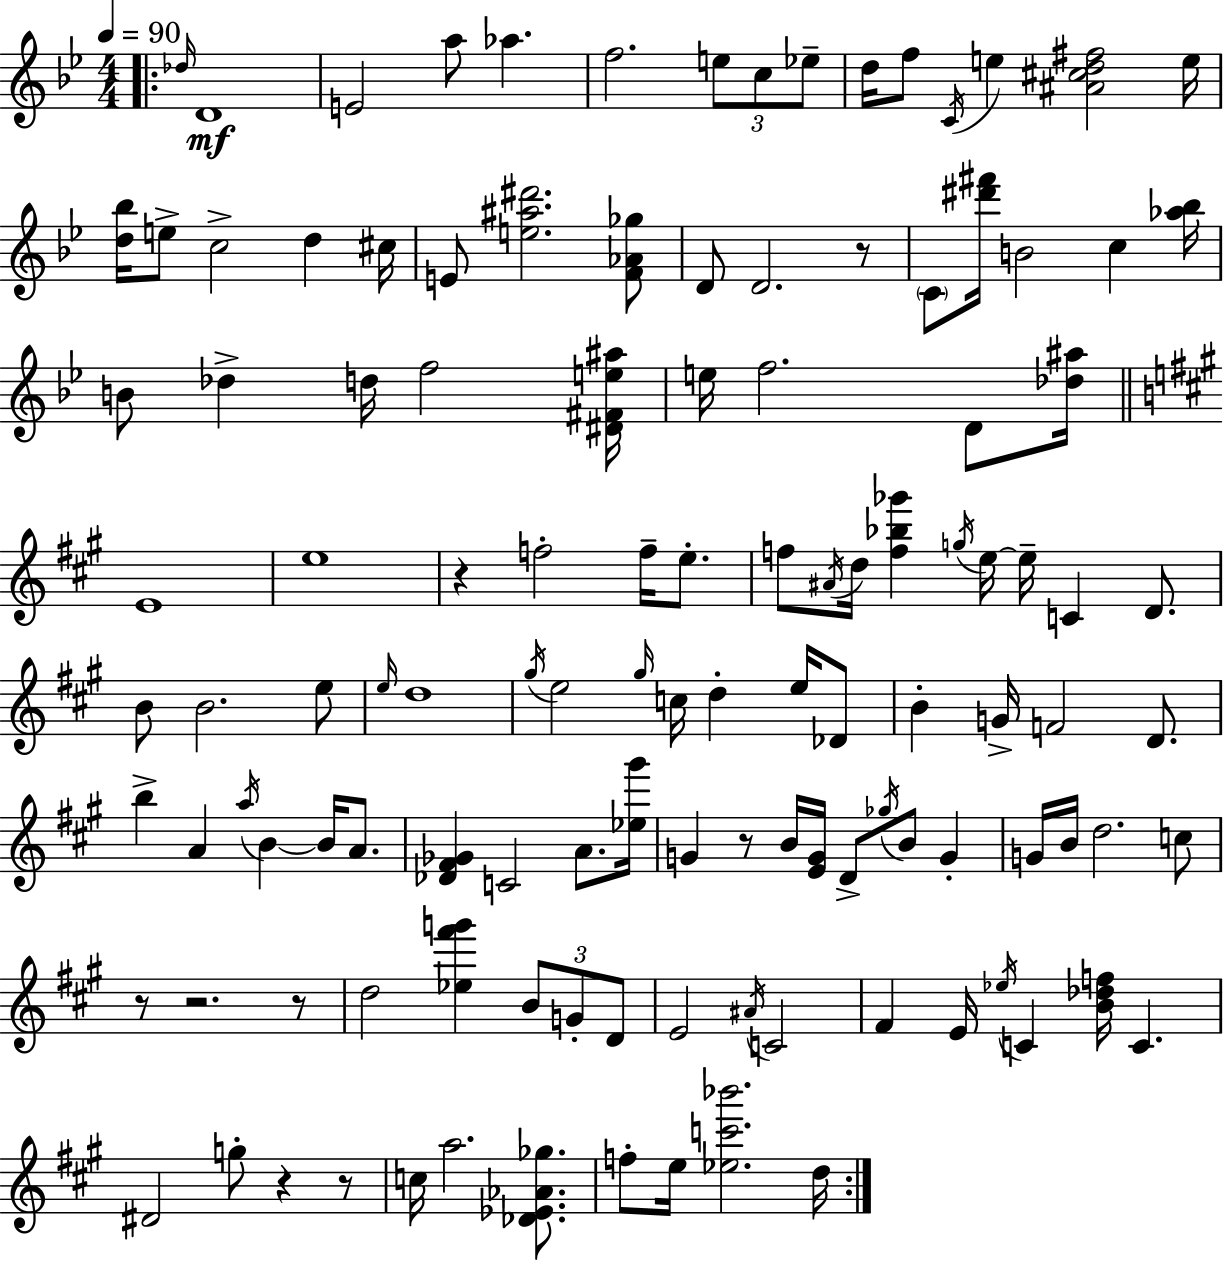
{Db5/s} D4/w E4/h A5/e Ab5/q. F5/h. 3(E5/e C5/e Eb5/e) D5/s F5/e {C4/s} E5/q [A#4,C#5,D5,F#5]/h E5/s [D5,Bb5]/s E5/e C5/h D5/q C#5/s E4/e [E5,A#5,D#6]/h. [F4,Ab4,Gb5]/e D4/e D4/h. R/e C4/e [D#6,F#6]/s B4/h C5/q [Ab5,Bb5]/s B4/e Db5/q D5/s F5/h [D#4,F#4,E5,A#5]/s E5/s F5/h. D4/e [Db5,A#5]/s E4/w E5/w R/q F5/h F5/s E5/e. F5/e {A#4/s} D5/s [F5,Bb5,Gb6]/q {G5/s} E5/s E5/s C4/q D4/e. B4/e B4/h. E5/e {E5/s} D5/w {G#5/s} E5/h {G#5/s} C5/s D5/q E5/s Db4/e B4/q G4/s F4/h D4/e. B5/q A4/q {A5/s} B4/q B4/s A4/e. [Db4,F#4,Gb4]/q C4/h A4/e. [Eb5,G#6]/s G4/q R/e B4/s [E4,G4]/s D4/e {Gb5/s} B4/e G4/q G4/s B4/s D5/h. C5/e R/e R/h. R/e D5/h [Eb5,F#6,G6]/q 3(B4/e G4/e D4/e) E4/h {A#4/s} C4/h F#4/q E4/s {Eb5/s} C4/q [B4,Db5,F5]/s C4/q. D#4/h G5/e R/q R/e C5/s A5/h. [Db4,Eb4,Ab4,Gb5]/e. F5/e E5/s [Eb5,C6,Bb6]/h. D5/s